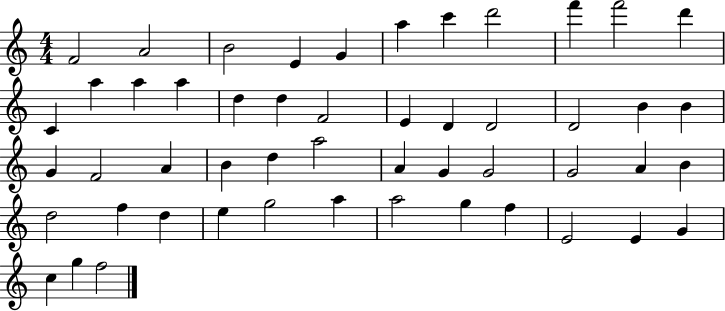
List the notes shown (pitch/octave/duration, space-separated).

F4/h A4/h B4/h E4/q G4/q A5/q C6/q D6/h F6/q F6/h D6/q C4/q A5/q A5/q A5/q D5/q D5/q F4/h E4/q D4/q D4/h D4/h B4/q B4/q G4/q F4/h A4/q B4/q D5/q A5/h A4/q G4/q G4/h G4/h A4/q B4/q D5/h F5/q D5/q E5/q G5/h A5/q A5/h G5/q F5/q E4/h E4/q G4/q C5/q G5/q F5/h